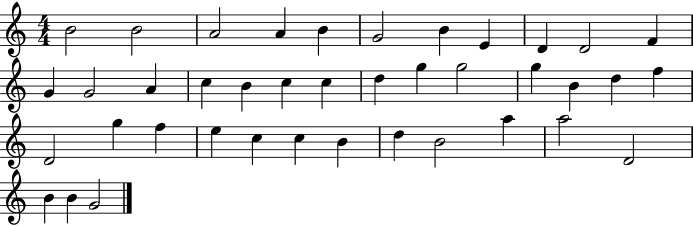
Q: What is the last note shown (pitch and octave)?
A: G4